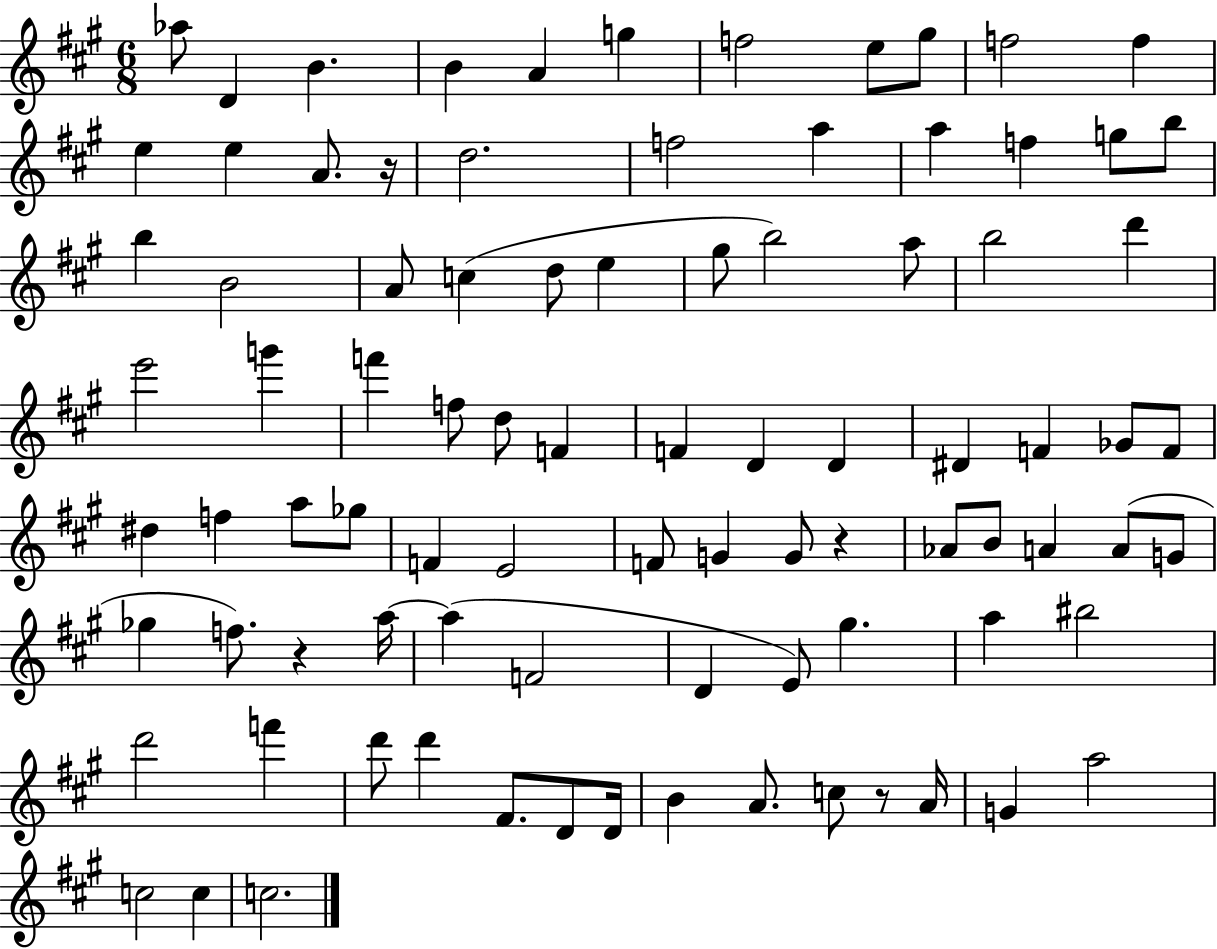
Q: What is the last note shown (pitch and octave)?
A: C5